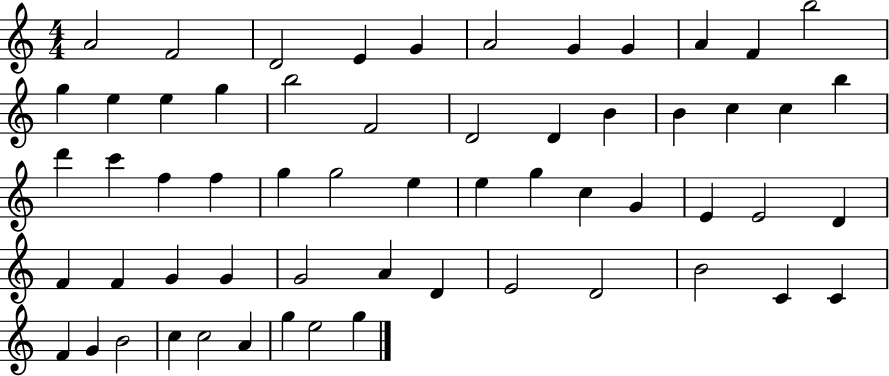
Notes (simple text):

A4/h F4/h D4/h E4/q G4/q A4/h G4/q G4/q A4/q F4/q B5/h G5/q E5/q E5/q G5/q B5/h F4/h D4/h D4/q B4/q B4/q C5/q C5/q B5/q D6/q C6/q F5/q F5/q G5/q G5/h E5/q E5/q G5/q C5/q G4/q E4/q E4/h D4/q F4/q F4/q G4/q G4/q G4/h A4/q D4/q E4/h D4/h B4/h C4/q C4/q F4/q G4/q B4/h C5/q C5/h A4/q G5/q E5/h G5/q